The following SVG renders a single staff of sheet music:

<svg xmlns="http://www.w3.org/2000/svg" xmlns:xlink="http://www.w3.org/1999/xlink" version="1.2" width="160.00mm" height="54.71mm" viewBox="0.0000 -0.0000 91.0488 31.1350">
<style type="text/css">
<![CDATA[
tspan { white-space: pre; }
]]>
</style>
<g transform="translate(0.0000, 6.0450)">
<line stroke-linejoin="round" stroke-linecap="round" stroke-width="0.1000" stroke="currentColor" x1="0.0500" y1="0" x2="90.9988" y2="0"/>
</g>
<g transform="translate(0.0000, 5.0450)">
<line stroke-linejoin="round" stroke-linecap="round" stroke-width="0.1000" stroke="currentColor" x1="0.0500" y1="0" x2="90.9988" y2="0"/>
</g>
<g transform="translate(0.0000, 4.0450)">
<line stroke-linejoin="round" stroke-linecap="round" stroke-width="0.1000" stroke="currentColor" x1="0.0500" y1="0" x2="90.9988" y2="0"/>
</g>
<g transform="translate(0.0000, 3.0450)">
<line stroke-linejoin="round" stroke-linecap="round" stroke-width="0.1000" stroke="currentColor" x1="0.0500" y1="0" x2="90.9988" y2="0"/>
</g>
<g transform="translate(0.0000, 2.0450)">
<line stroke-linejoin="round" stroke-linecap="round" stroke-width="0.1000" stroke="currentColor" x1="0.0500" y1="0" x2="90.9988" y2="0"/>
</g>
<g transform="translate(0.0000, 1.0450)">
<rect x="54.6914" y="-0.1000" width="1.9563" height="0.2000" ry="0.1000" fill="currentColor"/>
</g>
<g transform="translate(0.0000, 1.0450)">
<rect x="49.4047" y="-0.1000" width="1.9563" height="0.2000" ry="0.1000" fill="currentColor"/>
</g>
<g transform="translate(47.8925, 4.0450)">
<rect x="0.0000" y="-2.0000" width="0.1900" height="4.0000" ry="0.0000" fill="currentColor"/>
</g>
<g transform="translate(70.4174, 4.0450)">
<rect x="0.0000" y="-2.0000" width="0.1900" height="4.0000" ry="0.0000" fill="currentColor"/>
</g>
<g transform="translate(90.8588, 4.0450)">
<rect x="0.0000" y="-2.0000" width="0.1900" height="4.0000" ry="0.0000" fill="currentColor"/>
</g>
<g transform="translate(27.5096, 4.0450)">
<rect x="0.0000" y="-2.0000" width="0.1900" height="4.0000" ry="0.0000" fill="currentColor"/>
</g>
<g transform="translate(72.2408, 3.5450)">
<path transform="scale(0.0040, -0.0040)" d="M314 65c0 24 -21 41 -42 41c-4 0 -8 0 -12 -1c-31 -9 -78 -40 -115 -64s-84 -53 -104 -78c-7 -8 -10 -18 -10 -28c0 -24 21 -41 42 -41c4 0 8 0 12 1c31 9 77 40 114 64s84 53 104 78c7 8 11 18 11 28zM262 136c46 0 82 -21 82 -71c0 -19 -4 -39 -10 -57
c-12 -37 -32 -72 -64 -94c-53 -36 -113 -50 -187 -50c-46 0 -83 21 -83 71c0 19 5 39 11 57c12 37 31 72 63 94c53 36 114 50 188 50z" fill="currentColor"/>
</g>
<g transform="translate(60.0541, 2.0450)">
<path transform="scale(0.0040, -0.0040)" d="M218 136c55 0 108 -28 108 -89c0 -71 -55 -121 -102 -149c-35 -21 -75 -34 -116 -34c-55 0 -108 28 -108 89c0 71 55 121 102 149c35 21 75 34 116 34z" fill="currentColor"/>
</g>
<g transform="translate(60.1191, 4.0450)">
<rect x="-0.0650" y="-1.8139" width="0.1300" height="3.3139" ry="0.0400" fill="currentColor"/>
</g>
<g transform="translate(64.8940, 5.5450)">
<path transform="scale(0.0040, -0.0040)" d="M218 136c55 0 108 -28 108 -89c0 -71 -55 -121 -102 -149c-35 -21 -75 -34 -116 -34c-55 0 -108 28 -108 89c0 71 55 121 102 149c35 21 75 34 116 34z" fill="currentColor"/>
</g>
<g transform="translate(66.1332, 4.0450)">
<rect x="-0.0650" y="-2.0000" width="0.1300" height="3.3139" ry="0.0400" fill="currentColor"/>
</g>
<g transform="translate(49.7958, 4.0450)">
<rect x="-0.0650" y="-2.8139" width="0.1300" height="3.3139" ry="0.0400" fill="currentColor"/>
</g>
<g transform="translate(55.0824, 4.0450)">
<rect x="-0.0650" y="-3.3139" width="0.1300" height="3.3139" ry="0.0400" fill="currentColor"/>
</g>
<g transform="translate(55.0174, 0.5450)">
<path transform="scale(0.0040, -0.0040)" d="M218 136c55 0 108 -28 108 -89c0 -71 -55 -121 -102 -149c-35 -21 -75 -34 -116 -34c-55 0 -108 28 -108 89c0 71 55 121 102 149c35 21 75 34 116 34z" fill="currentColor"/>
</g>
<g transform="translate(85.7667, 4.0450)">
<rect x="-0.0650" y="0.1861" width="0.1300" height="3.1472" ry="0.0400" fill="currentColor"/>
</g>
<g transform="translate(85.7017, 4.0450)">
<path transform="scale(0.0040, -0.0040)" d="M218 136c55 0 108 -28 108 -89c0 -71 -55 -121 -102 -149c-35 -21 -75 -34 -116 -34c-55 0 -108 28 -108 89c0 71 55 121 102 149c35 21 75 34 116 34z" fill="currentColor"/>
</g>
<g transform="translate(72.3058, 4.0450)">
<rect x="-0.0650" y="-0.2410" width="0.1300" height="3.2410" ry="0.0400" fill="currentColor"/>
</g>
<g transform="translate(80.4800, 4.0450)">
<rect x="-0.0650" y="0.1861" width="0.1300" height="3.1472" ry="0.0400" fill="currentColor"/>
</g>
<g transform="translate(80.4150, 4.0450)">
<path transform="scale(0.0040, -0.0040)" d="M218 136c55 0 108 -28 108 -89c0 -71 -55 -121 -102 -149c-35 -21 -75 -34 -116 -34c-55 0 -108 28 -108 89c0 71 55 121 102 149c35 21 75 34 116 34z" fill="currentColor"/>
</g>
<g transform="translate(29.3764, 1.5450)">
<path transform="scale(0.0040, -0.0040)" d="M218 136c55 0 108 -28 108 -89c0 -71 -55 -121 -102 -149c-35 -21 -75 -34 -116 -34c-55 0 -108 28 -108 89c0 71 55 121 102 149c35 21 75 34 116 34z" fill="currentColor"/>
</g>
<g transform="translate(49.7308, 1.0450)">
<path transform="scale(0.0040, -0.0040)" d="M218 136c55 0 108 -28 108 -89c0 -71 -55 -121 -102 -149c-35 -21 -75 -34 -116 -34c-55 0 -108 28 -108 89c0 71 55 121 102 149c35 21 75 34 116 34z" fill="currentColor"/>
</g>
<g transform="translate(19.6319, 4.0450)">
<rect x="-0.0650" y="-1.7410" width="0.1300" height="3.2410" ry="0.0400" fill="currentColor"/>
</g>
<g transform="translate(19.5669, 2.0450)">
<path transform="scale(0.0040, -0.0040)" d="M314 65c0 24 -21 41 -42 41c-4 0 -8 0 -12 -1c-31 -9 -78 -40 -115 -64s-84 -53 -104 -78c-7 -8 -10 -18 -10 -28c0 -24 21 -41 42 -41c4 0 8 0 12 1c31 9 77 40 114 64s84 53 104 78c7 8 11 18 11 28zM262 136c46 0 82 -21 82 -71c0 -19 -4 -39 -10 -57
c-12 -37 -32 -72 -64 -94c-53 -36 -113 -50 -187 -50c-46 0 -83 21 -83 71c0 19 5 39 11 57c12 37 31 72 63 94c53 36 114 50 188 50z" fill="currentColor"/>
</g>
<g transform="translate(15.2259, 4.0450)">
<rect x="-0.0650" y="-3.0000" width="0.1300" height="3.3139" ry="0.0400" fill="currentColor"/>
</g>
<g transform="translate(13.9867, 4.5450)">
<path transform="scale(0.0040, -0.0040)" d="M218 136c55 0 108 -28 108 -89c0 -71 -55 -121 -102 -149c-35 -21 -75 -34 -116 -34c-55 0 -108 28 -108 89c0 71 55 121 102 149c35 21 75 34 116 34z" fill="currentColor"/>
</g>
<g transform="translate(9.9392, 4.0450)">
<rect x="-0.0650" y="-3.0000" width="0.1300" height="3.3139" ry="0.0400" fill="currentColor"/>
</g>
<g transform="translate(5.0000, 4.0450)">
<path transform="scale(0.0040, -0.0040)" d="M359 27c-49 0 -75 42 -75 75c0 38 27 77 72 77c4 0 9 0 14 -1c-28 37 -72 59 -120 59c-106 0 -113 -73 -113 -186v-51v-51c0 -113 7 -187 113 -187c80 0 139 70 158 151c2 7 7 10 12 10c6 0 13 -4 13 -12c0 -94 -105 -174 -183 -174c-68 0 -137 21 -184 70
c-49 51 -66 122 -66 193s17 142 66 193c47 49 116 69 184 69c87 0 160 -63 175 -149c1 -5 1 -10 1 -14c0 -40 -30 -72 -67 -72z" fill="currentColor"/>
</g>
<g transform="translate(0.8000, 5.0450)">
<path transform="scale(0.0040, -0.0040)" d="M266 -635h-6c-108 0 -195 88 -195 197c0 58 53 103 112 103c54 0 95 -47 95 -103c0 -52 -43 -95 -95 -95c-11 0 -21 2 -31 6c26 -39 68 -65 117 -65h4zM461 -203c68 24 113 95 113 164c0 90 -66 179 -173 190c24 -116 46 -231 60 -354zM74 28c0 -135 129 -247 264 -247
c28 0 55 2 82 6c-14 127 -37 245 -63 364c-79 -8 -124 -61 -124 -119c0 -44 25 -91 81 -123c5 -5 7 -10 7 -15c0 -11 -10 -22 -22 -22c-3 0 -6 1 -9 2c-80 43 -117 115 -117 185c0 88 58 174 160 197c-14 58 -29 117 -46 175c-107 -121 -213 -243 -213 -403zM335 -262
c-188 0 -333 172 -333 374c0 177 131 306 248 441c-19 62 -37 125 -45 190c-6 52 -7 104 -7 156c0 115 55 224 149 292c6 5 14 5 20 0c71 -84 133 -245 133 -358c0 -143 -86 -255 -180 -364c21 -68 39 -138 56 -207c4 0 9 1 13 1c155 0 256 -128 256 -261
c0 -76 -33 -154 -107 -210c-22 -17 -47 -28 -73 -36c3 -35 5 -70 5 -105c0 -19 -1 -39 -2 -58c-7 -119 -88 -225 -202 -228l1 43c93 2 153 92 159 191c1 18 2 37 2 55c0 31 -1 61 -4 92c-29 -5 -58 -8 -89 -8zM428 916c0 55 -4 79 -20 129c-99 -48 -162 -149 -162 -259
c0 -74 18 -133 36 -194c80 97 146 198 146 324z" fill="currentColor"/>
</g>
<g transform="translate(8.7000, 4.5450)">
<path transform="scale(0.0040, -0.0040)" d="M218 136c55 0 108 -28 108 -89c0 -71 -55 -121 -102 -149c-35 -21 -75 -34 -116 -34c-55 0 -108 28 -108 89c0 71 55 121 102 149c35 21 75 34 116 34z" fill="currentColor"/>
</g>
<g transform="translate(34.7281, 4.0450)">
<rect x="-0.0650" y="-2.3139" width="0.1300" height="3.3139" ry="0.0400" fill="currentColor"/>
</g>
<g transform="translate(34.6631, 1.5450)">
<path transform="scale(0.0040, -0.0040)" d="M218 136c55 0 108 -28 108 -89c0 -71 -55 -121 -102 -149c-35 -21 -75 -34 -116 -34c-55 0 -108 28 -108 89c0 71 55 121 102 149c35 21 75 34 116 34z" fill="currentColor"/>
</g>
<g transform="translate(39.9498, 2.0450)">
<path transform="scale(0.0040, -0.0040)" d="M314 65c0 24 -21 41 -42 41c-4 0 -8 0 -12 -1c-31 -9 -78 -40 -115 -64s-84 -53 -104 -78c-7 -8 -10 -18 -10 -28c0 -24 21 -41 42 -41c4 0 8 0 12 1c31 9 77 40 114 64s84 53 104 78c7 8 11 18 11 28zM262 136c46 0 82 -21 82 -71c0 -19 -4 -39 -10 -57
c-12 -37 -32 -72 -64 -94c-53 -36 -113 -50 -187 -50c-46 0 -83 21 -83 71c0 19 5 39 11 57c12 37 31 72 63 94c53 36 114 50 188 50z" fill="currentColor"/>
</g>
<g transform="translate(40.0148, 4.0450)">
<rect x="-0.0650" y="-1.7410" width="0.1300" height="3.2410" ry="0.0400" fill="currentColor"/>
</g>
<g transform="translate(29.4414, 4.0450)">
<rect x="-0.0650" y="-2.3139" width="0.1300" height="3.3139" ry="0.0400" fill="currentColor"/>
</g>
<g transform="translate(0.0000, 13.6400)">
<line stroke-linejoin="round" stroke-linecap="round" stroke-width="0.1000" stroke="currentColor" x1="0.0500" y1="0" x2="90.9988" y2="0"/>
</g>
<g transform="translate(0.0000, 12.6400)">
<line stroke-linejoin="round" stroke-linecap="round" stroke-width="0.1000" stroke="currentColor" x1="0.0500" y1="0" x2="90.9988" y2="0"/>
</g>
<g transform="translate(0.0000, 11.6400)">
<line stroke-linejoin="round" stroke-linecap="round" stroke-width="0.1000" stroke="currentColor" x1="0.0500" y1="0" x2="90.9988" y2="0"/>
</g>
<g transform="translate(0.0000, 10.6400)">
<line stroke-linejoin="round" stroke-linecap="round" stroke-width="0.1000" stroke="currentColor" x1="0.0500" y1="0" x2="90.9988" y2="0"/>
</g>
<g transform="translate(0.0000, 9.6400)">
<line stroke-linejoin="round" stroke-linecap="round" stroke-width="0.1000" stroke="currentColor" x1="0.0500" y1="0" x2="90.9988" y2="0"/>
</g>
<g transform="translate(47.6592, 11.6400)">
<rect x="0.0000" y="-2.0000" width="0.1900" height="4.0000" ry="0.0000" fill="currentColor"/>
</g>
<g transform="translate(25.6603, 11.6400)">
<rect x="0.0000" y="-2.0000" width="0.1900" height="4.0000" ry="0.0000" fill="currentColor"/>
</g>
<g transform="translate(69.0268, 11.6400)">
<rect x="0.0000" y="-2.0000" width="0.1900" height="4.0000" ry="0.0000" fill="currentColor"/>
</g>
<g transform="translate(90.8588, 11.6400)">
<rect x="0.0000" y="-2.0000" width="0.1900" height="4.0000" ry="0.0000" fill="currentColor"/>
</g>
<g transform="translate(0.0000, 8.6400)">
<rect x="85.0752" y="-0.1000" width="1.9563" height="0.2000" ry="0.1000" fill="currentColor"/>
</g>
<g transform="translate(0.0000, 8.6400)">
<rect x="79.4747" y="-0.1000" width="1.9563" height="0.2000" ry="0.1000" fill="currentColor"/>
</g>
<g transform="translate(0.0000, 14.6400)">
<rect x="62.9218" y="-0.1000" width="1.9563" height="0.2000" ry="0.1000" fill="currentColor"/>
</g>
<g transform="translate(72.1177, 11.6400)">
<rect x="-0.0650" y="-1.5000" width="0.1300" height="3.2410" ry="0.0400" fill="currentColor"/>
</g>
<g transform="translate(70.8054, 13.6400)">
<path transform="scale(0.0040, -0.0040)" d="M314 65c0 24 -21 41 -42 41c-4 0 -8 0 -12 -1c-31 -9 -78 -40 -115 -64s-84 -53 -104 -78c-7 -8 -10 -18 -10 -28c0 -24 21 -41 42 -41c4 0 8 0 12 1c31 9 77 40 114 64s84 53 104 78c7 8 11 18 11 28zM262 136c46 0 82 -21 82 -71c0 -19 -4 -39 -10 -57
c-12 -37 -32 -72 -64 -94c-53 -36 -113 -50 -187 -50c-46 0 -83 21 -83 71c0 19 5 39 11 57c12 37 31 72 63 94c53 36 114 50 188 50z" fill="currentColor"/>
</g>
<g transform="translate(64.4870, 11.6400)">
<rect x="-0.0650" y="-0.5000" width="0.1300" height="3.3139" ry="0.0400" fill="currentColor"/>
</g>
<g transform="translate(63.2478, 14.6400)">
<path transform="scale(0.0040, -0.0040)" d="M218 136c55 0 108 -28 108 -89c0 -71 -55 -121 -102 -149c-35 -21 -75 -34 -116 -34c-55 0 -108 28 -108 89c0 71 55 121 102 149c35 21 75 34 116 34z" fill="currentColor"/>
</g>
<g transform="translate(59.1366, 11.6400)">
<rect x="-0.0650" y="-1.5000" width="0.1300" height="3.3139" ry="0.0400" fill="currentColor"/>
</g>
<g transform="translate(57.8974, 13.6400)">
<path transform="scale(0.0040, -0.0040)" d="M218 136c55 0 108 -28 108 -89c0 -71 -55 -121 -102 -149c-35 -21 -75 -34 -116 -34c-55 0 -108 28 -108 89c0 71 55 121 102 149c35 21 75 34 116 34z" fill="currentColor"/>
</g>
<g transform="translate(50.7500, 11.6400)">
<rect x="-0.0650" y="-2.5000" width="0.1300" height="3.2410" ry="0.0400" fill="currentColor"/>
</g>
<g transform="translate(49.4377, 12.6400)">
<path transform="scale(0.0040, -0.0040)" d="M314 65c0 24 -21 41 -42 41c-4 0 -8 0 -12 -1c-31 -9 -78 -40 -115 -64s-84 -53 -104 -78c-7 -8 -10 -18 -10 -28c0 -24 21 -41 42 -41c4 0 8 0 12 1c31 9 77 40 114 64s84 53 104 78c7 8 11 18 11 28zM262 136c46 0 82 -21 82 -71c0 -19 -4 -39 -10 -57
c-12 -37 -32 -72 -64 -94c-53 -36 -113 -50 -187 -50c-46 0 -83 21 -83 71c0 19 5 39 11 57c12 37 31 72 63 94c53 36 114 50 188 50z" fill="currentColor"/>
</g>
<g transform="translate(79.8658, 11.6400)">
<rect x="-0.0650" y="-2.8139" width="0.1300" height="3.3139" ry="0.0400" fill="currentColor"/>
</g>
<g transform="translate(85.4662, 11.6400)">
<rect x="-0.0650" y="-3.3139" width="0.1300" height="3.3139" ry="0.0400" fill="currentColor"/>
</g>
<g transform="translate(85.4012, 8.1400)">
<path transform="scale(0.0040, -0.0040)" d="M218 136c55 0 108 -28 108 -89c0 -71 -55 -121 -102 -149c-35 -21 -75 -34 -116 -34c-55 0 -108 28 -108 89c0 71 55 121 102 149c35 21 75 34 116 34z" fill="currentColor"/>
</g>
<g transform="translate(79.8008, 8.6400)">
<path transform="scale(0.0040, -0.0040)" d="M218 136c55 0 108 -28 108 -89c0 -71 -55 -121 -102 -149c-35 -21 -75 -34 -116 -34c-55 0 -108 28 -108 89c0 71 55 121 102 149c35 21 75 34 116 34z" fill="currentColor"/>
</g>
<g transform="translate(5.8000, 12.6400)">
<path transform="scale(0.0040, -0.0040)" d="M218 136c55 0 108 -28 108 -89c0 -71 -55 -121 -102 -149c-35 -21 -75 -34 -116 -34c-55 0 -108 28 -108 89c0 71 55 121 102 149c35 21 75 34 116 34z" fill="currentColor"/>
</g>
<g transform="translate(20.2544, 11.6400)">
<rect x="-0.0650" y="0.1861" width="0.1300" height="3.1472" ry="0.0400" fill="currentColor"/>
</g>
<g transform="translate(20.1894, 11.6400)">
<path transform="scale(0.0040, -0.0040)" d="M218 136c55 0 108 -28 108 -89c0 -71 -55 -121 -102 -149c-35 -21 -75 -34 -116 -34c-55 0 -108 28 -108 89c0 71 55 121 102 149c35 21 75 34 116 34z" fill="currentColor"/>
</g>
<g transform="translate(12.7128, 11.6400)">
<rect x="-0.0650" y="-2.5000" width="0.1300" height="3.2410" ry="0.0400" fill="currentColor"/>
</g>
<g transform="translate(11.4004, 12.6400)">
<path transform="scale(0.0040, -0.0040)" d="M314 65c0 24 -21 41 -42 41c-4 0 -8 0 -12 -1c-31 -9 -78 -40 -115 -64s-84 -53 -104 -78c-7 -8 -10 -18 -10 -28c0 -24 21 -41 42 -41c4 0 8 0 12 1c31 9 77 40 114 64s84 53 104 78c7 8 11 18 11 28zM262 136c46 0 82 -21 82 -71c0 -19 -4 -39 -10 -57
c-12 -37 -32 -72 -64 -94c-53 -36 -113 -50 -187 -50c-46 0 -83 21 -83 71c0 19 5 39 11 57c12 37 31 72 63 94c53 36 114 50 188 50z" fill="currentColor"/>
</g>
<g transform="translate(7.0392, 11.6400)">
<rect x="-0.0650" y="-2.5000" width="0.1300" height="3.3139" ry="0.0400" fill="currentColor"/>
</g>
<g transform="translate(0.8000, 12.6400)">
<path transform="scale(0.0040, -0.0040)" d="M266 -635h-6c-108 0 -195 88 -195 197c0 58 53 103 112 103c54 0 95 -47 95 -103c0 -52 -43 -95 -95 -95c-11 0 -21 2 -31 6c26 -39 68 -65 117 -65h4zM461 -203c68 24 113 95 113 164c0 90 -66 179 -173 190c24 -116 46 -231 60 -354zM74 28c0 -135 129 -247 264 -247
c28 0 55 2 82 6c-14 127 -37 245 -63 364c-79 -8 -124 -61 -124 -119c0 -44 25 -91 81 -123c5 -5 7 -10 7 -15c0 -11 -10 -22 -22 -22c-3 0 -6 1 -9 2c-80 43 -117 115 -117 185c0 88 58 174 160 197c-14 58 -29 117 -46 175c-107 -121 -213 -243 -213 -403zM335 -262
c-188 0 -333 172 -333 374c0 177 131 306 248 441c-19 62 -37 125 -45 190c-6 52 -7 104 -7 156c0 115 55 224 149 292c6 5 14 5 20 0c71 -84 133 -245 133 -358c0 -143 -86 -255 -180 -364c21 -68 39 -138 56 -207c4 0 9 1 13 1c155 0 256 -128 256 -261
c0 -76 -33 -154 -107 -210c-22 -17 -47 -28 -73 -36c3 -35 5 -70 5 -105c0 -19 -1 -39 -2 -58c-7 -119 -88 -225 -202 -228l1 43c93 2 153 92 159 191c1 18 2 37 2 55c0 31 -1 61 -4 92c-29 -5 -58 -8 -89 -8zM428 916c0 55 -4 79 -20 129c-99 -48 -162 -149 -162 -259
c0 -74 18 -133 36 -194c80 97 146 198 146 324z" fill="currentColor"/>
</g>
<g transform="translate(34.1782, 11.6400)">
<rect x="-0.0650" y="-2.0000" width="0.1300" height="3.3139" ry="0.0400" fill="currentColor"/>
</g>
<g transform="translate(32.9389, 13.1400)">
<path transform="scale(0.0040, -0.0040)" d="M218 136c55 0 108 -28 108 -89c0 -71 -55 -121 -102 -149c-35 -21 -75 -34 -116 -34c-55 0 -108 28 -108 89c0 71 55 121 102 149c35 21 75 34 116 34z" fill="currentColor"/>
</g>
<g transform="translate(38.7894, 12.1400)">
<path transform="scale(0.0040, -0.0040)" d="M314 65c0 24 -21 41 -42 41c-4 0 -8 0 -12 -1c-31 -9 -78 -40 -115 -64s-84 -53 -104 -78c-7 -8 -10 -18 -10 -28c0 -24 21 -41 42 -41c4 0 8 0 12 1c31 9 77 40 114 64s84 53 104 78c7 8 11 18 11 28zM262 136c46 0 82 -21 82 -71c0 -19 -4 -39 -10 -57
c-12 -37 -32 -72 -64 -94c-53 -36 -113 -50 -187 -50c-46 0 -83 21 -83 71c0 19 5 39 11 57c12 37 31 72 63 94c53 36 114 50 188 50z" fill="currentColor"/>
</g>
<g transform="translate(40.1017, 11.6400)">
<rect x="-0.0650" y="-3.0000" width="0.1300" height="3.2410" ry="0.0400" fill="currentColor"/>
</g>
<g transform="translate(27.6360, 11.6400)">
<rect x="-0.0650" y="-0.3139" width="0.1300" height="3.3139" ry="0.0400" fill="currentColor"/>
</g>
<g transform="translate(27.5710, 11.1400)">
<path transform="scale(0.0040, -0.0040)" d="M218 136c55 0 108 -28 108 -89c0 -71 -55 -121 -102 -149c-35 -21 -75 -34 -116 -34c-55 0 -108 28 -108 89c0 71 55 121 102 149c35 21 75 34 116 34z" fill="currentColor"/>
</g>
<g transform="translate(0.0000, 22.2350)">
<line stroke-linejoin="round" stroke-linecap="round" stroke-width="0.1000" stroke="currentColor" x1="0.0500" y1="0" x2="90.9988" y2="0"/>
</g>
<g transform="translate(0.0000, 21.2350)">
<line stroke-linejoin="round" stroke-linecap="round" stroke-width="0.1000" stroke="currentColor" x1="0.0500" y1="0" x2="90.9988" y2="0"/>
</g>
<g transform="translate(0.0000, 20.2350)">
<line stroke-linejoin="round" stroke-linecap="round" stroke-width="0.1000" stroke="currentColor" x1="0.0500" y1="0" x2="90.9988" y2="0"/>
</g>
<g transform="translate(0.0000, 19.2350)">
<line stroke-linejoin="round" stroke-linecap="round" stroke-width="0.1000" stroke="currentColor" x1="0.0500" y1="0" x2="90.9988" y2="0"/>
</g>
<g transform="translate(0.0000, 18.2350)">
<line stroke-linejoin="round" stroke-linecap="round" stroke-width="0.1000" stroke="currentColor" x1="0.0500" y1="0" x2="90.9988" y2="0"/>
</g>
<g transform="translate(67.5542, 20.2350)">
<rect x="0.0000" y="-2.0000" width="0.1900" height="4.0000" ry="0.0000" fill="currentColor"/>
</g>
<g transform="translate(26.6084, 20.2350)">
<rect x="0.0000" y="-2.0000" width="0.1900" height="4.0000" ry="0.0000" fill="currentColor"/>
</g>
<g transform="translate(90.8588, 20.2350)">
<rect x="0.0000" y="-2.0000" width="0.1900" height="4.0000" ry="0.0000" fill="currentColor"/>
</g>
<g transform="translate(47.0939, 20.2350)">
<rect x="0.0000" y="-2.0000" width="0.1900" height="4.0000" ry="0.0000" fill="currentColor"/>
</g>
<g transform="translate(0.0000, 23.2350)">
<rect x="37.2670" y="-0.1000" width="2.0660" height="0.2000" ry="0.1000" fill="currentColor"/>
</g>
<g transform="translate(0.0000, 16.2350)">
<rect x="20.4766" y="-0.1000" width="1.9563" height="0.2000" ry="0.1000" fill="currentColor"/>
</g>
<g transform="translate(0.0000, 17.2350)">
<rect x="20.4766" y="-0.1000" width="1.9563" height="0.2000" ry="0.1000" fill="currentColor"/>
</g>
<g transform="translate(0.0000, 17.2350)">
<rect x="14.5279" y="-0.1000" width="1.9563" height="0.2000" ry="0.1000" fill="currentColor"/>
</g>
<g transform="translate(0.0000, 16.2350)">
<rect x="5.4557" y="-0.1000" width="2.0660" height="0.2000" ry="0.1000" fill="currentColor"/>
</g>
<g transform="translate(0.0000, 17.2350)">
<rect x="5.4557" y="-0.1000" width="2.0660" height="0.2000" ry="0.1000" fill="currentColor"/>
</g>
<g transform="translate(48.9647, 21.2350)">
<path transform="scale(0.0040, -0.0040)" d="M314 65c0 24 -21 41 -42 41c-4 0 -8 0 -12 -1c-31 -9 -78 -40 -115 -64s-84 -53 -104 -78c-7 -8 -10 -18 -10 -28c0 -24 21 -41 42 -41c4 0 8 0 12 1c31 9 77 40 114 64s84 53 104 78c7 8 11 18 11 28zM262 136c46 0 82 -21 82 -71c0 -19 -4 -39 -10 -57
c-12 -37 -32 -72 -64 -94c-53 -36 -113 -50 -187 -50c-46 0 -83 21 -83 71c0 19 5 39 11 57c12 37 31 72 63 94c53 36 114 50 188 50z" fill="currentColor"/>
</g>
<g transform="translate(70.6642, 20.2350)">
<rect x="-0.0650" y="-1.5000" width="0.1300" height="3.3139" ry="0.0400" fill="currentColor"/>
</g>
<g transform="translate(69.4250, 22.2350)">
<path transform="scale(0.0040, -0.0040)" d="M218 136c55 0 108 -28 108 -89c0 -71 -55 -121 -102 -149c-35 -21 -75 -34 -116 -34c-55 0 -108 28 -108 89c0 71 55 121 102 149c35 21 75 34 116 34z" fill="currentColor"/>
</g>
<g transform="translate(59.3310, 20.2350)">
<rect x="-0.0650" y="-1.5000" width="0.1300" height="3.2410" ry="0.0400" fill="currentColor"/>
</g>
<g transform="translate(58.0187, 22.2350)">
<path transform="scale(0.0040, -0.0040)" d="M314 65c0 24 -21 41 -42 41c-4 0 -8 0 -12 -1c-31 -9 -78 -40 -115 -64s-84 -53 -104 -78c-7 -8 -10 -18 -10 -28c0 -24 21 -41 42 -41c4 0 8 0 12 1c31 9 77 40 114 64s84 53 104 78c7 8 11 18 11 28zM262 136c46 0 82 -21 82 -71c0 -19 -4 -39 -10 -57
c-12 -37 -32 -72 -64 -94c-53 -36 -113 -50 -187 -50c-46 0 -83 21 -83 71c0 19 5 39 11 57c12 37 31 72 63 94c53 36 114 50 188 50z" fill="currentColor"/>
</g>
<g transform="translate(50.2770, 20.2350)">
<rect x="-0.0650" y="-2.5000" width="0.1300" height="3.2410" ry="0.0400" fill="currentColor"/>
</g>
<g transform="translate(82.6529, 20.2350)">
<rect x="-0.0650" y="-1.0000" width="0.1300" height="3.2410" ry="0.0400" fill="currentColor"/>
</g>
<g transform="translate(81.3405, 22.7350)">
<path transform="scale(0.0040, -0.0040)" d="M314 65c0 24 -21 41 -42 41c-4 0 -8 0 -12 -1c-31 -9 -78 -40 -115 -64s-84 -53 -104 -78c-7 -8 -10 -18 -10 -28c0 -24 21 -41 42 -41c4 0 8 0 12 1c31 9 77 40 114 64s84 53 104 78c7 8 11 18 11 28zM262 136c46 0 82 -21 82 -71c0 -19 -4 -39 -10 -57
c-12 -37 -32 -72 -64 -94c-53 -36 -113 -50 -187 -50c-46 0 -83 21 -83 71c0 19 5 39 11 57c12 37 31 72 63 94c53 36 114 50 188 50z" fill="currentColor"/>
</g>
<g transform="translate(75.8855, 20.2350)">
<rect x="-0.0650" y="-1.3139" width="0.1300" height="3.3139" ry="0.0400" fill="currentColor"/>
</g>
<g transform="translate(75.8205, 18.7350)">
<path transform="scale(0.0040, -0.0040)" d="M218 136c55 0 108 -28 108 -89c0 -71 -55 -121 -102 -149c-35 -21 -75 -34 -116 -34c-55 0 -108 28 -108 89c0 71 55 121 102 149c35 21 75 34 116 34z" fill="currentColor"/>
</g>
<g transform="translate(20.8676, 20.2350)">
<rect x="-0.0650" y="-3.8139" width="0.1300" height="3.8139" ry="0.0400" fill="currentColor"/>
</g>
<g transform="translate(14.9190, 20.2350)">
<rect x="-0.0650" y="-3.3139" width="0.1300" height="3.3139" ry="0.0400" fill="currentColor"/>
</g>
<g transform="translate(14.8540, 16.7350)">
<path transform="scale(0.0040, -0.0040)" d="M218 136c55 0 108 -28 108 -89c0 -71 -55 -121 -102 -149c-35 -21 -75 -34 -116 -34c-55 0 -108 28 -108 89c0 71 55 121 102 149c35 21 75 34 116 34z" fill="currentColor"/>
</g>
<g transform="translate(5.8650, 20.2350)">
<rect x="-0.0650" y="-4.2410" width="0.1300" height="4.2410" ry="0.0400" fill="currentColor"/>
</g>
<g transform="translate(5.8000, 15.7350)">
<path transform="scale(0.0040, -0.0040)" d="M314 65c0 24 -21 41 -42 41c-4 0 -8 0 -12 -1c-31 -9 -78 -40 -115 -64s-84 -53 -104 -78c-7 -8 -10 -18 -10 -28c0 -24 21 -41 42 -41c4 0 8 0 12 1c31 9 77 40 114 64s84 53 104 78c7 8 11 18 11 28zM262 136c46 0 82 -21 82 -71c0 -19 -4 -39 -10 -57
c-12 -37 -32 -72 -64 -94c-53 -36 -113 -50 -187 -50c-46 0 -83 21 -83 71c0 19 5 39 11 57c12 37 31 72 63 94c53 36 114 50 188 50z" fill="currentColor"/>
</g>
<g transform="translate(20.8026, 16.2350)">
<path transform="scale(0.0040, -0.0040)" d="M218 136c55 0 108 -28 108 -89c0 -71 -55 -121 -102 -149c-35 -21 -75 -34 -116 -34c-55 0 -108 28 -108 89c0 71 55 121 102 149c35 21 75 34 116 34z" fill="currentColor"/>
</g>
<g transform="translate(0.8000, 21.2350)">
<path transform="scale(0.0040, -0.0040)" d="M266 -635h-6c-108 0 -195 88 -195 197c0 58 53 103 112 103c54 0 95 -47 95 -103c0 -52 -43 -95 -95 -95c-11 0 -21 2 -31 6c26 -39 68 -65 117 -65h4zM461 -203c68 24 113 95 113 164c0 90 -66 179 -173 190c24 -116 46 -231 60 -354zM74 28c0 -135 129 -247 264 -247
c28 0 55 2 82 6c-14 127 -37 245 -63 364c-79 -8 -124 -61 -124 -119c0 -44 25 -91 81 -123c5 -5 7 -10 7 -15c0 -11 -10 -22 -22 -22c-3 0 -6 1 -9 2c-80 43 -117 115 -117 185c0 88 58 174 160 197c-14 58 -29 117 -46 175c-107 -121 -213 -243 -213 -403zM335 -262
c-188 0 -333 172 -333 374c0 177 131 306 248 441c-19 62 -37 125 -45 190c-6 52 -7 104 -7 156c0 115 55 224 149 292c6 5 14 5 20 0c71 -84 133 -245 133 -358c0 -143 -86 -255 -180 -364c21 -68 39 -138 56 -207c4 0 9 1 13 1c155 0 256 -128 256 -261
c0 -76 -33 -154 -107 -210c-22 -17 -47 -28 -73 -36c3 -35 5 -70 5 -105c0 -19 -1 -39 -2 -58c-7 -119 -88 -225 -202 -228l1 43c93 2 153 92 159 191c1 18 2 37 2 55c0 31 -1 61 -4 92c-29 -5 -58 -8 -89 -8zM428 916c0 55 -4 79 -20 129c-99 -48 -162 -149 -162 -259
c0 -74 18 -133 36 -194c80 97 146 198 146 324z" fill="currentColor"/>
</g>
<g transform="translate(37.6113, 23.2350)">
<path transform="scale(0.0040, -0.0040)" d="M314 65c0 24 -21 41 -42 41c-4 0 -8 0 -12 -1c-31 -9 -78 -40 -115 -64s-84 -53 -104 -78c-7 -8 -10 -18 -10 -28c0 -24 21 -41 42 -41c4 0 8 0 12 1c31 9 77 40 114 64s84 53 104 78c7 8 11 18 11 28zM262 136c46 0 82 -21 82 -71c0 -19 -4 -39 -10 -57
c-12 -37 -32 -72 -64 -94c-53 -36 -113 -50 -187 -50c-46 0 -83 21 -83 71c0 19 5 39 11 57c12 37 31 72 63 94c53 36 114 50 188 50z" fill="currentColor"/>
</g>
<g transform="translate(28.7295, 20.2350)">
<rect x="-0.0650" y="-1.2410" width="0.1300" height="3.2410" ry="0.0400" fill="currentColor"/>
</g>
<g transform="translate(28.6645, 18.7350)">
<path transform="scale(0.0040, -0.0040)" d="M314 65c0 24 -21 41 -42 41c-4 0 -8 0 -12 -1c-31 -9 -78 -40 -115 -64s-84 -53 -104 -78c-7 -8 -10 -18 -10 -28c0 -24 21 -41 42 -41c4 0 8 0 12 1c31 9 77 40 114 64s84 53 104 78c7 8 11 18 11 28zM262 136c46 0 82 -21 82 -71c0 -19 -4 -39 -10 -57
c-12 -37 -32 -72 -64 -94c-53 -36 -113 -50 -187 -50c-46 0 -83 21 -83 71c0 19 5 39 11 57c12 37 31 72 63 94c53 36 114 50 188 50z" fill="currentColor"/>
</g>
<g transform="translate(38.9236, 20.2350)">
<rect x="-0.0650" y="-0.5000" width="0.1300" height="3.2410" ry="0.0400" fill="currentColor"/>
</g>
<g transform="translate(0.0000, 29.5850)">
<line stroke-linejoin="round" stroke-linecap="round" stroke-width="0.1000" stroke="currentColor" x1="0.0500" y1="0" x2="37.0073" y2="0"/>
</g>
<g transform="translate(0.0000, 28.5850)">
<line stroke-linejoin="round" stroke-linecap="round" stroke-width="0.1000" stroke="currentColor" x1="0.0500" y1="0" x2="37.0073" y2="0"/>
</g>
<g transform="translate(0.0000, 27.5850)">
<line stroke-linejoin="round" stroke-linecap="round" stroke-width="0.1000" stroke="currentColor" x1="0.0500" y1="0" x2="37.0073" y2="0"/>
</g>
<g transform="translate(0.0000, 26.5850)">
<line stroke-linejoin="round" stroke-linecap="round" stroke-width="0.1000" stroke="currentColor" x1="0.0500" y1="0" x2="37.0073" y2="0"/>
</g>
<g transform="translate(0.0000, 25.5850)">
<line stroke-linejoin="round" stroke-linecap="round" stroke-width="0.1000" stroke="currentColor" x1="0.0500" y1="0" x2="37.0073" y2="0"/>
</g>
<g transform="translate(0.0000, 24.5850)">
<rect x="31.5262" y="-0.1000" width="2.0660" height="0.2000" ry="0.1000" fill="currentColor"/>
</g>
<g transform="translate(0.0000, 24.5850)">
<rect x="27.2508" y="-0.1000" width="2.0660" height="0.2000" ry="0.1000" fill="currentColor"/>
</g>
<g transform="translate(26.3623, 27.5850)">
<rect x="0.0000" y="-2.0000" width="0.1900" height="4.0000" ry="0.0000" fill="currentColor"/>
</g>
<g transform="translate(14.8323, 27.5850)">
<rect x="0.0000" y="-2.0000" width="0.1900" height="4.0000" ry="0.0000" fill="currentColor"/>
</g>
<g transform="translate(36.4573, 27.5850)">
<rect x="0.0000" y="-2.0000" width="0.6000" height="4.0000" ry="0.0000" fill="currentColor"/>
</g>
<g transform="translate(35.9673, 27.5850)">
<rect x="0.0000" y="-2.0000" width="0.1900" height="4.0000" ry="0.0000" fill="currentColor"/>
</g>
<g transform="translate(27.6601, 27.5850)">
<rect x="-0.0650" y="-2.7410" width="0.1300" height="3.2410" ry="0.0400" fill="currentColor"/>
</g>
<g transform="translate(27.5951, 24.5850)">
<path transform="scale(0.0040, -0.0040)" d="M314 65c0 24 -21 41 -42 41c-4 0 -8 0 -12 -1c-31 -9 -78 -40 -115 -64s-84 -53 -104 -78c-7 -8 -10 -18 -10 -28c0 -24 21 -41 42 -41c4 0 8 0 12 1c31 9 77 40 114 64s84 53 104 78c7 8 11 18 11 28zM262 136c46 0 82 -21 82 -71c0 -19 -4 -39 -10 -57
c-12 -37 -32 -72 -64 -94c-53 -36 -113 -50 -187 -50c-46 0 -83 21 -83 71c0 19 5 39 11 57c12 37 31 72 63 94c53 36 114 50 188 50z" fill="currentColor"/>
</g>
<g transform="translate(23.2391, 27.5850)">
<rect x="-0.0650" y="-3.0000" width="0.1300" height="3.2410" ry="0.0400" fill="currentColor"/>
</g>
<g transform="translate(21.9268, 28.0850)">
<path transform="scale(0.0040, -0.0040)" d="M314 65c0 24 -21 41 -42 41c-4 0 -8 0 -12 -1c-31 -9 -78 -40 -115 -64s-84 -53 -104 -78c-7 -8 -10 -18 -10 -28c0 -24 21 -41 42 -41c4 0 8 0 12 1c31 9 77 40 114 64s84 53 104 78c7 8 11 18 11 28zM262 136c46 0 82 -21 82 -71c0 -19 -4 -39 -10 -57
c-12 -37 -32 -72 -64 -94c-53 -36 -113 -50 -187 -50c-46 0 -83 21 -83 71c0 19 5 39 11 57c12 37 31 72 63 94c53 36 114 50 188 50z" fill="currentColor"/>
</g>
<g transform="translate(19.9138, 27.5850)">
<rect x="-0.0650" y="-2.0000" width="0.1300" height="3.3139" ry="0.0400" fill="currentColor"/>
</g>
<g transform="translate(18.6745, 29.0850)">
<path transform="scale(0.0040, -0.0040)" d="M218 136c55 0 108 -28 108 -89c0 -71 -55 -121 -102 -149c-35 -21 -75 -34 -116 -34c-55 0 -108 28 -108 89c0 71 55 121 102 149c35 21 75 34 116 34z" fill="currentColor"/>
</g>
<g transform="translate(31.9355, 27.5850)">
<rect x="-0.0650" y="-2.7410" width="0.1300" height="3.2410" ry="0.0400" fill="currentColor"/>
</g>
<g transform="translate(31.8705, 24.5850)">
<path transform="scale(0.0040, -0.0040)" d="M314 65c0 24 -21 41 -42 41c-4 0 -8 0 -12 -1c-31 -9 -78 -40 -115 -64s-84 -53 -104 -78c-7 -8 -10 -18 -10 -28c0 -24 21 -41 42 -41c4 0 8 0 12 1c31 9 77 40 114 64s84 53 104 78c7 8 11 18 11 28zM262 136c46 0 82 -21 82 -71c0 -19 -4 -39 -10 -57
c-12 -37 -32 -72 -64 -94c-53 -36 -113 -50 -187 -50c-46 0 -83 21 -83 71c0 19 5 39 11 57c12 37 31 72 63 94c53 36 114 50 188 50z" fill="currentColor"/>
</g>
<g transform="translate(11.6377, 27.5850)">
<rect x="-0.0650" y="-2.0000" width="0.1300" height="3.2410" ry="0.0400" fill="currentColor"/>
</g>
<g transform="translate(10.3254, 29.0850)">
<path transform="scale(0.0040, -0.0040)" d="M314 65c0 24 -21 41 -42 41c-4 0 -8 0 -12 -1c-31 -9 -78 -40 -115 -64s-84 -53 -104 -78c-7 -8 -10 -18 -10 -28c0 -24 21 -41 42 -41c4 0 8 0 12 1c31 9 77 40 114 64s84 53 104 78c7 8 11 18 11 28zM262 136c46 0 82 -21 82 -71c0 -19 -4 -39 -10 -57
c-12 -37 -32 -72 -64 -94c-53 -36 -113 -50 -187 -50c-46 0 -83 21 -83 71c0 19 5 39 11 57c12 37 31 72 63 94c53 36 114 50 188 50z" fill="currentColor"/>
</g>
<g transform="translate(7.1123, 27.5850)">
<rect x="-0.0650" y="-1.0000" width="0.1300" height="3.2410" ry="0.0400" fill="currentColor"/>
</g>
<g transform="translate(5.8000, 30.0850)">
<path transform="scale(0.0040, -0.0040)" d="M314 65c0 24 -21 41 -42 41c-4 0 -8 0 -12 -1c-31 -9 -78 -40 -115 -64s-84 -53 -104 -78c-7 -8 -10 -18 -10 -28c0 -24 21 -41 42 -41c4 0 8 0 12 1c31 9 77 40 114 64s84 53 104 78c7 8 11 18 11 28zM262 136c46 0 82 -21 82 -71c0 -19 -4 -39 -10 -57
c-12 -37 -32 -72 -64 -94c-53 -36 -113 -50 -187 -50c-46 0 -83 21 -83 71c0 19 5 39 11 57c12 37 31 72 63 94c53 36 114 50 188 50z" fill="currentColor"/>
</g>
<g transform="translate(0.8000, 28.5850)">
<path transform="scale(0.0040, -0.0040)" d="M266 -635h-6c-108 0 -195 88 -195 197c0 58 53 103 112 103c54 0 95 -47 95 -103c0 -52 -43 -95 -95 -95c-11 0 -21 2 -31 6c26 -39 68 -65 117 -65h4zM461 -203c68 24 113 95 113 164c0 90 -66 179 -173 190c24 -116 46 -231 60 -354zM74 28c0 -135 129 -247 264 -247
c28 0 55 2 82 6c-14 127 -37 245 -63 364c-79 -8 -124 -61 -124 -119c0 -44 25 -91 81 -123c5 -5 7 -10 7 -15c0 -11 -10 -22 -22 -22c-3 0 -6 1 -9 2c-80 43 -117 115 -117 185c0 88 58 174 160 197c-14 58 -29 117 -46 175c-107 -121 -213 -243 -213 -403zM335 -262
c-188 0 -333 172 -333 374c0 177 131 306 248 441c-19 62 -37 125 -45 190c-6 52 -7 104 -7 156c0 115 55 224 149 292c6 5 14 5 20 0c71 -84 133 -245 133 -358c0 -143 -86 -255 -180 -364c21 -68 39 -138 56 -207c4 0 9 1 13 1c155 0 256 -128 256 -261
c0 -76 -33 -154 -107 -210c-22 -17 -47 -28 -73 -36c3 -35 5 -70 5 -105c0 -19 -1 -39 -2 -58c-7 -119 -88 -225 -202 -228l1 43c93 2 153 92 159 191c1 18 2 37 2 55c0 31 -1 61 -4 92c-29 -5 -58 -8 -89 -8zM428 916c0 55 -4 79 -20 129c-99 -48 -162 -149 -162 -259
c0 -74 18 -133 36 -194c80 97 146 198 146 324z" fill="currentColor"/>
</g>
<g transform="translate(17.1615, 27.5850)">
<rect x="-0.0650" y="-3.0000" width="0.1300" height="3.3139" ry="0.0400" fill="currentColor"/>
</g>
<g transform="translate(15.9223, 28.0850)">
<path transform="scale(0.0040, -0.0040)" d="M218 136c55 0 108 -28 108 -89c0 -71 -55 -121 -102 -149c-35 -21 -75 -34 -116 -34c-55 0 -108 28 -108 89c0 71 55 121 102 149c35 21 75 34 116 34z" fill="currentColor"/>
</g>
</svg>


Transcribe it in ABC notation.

X:1
T:
M:C
L:1/8
K:C
A2 A2 f4 | g2 g2 f4 | a2 b2 f2 F2 | c4 B2 B2 |
G2 G4 B2 | c2 F2 A4 | G4 E2 C2 | E4 a2 b2 |
d'4 b2 c'2 | e4 C4 | G4 E4 | E2 e2 D4 |
D4 F4 | A2 F2 A4 | a4 a4 |]